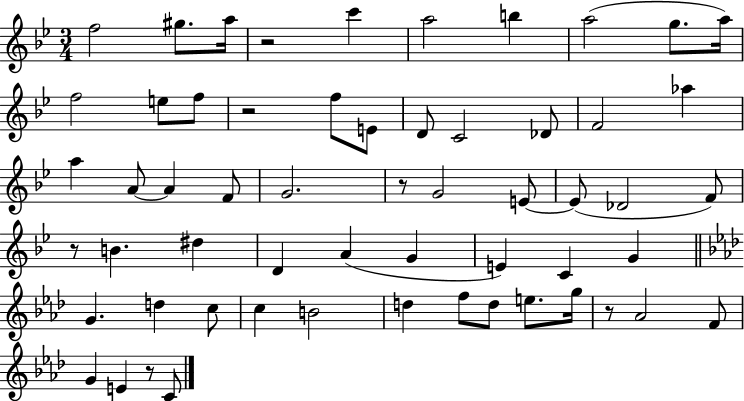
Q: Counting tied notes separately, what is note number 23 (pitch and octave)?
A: F4